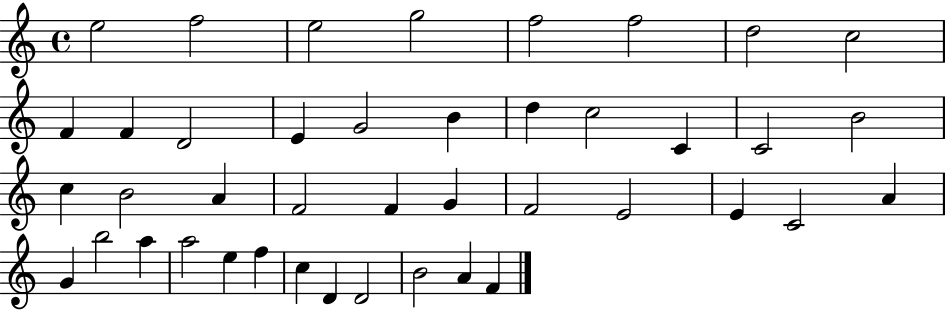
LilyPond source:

{
  \clef treble
  \time 4/4
  \defaultTimeSignature
  \key c \major
  e''2 f''2 | e''2 g''2 | f''2 f''2 | d''2 c''2 | \break f'4 f'4 d'2 | e'4 g'2 b'4 | d''4 c''2 c'4 | c'2 b'2 | \break c''4 b'2 a'4 | f'2 f'4 g'4 | f'2 e'2 | e'4 c'2 a'4 | \break g'4 b''2 a''4 | a''2 e''4 f''4 | c''4 d'4 d'2 | b'2 a'4 f'4 | \break \bar "|."
}